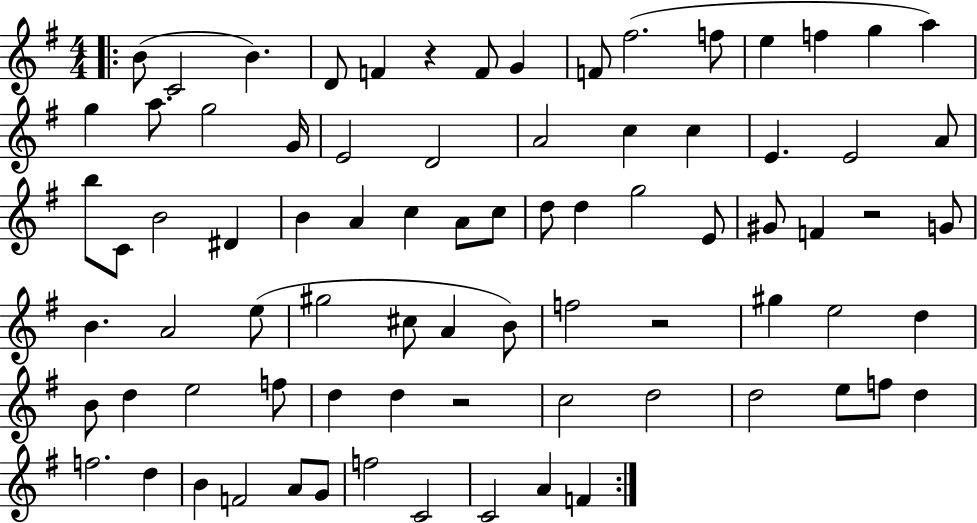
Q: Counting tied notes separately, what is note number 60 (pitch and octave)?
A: C5